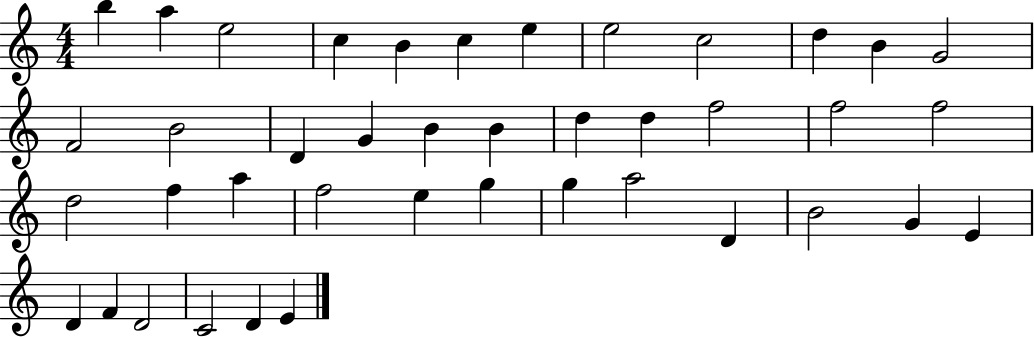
X:1
T:
M:4/4
L:1/8
K:C
b2 a2 e4 | c2 B2 c2 e2 | e4 c4 | d2 B2 G4 |
F4 B4 | D2 G2 B2 B2 | d2 d2 f4 | f4 f4 |
d4 f2 a2 | f4 e2 g2 | g2 a4 D2 | B4 G2 E2 |
D2 F2 D4 | C4 D2 E2 |]